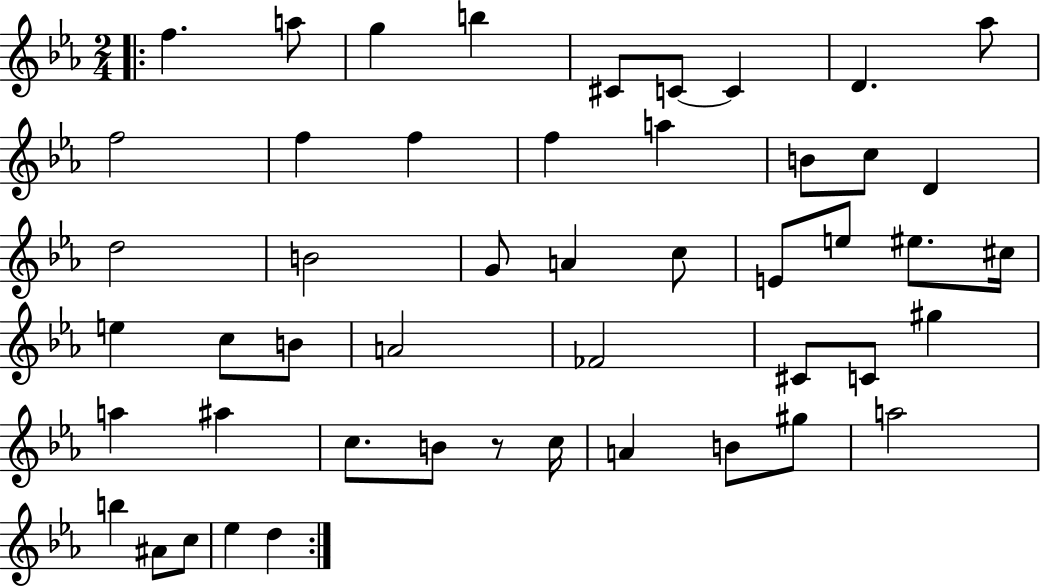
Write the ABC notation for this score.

X:1
T:
M:2/4
L:1/8
K:Eb
|: f3 =a | g2 =b2 | ^C =C- =C2 | D3 a |
f4 | f2 f2 | f2 =a2 | =B c D2 |
d4 | =B4 | G =A2 c | =E =e ^e3/2 ^c/2 |
=e2 c =B | =A4 | _F4 | ^C =C ^g2 |
=a2 ^a2 | c3/2 =B z c/2 | =A2 =B ^g | =a4 |
=b2 ^A c | e2 d2 :|